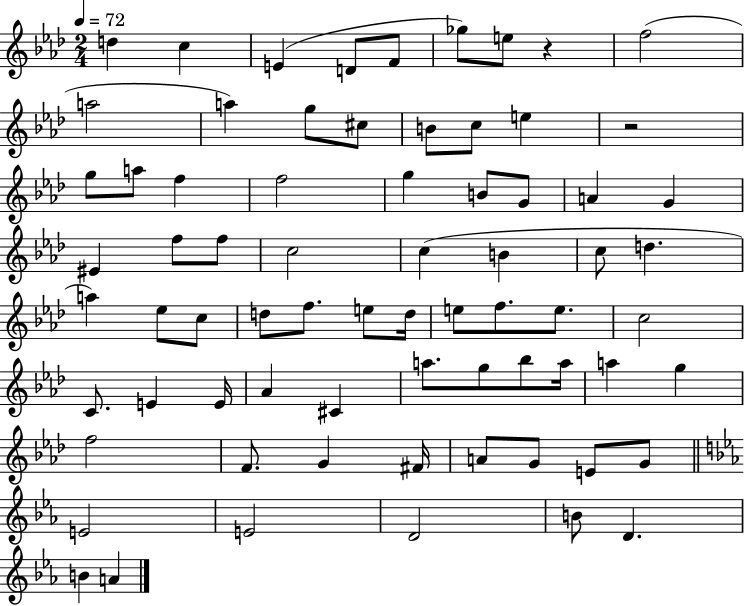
{
  \clef treble
  \numericTimeSignature
  \time 2/4
  \key aes \major
  \tempo 4 = 72
  d''4 c''4 | e'4( d'8 f'8 | ges''8) e''8 r4 | f''2( | \break a''2 | a''4) g''8 cis''8 | b'8 c''8 e''4 | r2 | \break g''8 a''8 f''4 | f''2 | g''4 b'8 g'8 | a'4 g'4 | \break eis'4 f''8 f''8 | c''2 | c''4( b'4 | c''8 d''4. | \break a''4) ees''8 c''8 | d''8 f''8. e''8 d''16 | e''8 f''8. e''8. | c''2 | \break c'8. e'4 e'16 | aes'4 cis'4 | a''8. g''8 bes''8 a''16 | a''4 g''4 | \break f''2 | f'8. g'4 fis'16 | a'8 g'8 e'8 g'8 | \bar "||" \break \key ees \major e'2 | e'2 | d'2 | b'8 d'4. | \break b'4 a'4 | \bar "|."
}